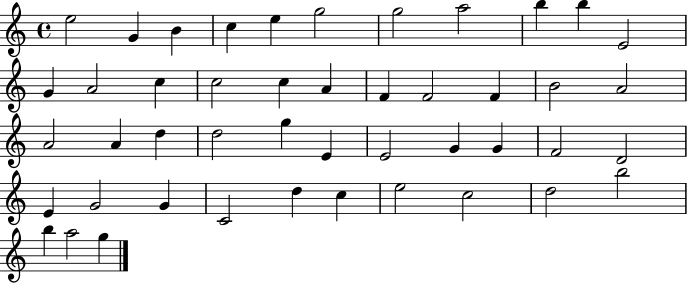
{
  \clef treble
  \time 4/4
  \defaultTimeSignature
  \key c \major
  e''2 g'4 b'4 | c''4 e''4 g''2 | g''2 a''2 | b''4 b''4 e'2 | \break g'4 a'2 c''4 | c''2 c''4 a'4 | f'4 f'2 f'4 | b'2 a'2 | \break a'2 a'4 d''4 | d''2 g''4 e'4 | e'2 g'4 g'4 | f'2 d'2 | \break e'4 g'2 g'4 | c'2 d''4 c''4 | e''2 c''2 | d''2 b''2 | \break b''4 a''2 g''4 | \bar "|."
}